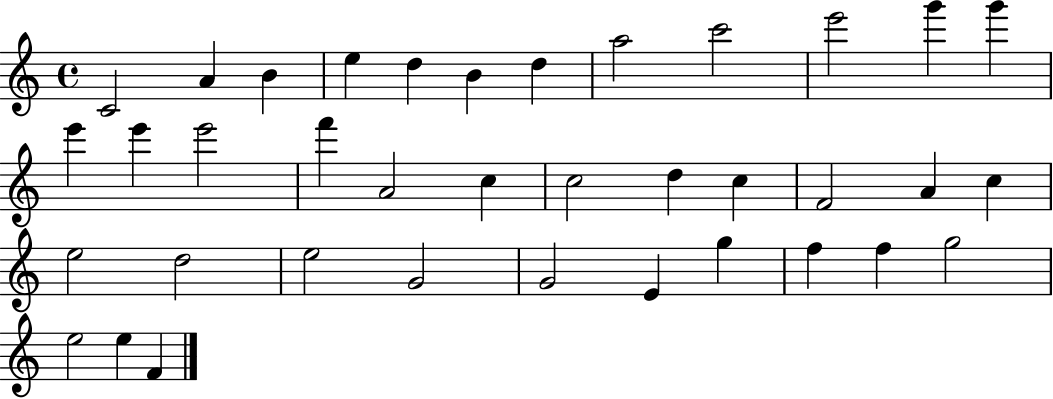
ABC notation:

X:1
T:
M:C
L:1/8
K:C
C4 A2 B2 | e2 d2 B2 d2 | a4 c'4 | e'4 g'2 g'2 |
e'2 e'2 e'4 | f'2 A4 c2 | c4 d2 c2 | F4 A2 c2 |
e4 d4 | e4 G4 | G4 E2 g2 | f2 f2 g4 |
e4 e2 F2 |]